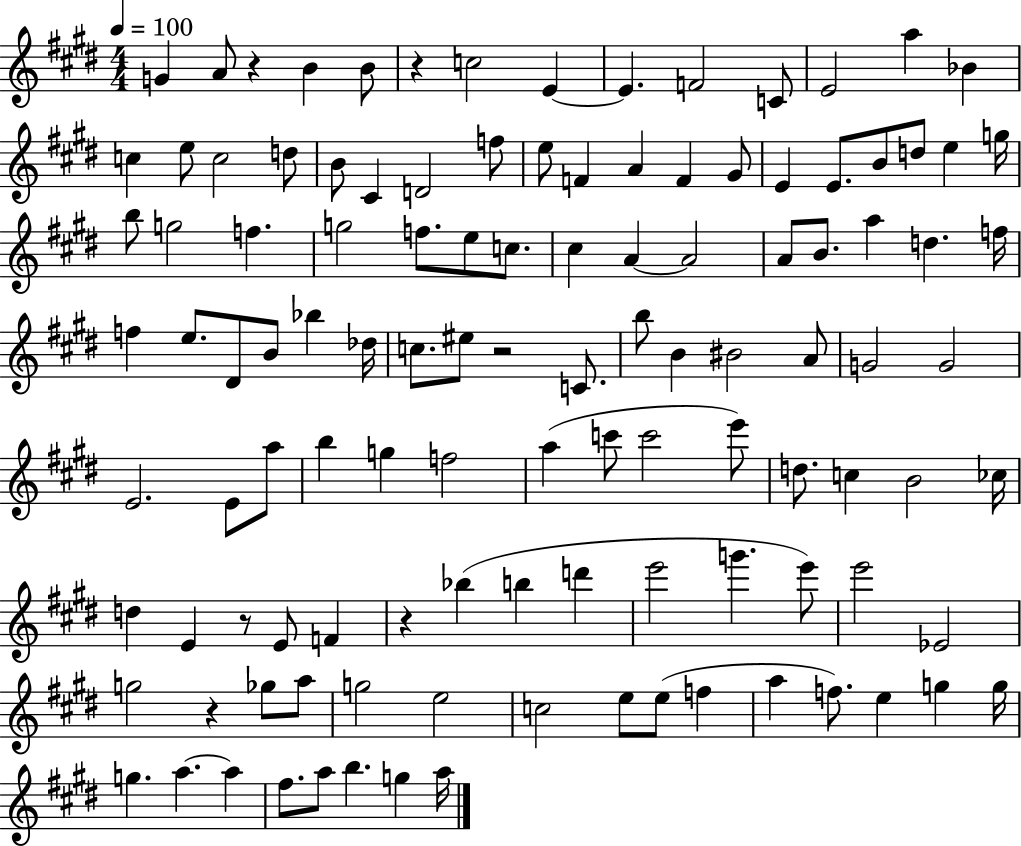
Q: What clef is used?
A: treble